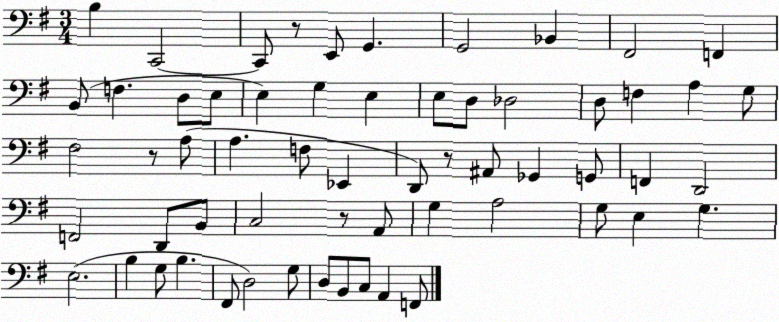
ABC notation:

X:1
T:
M:3/4
L:1/8
K:G clef=bass
B,2 C,,4- | C,, z E,, G,,3 | G,,4 _B,,2 | F,,4 =F,,2 |
(B,, =F,3 D, E, | E,2) G,2 E,2 | E, D, _D,4 | D, =F,2 A,2 G, |
F,4 z (A, | A,3 =F, _E,,2 | D,,) z ^A,, _G,,2 =G,, | =F,,2 D,,4 |
=F,,4 D,, B,, | C,4 z A,, | G,2 A,4 | G, E,2 G,3 |
(E,6 | B,2 G, B,3 | F,, D,4) G, | D, B,, C, A,,2 =F,, |]